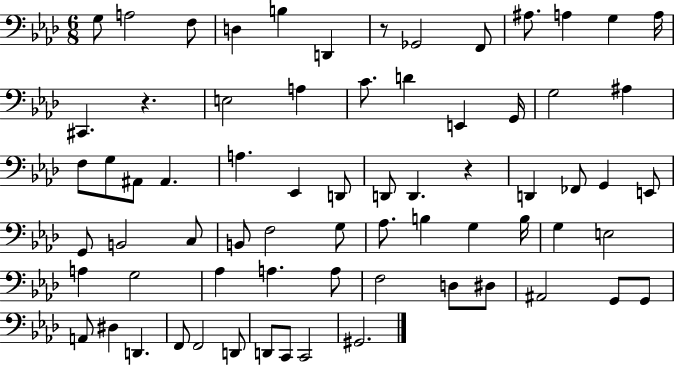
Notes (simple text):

G3/e A3/h F3/e D3/q B3/q D2/q R/e Gb2/h F2/e A#3/e. A3/q G3/q A3/s C#2/q. R/q. E3/h A3/q C4/e. D4/q E2/q G2/s G3/h A#3/q F3/e G3/e A#2/e A#2/q. A3/q. Eb2/q D2/e D2/e D2/q. R/q D2/q Fb2/e G2/q E2/e G2/e B2/h C3/e B2/e F3/h G3/e Ab3/e. B3/q G3/q B3/s G3/q E3/h A3/q G3/h Ab3/q A3/q. A3/e F3/h D3/e D#3/e A#2/h G2/e G2/e A2/e D#3/q D2/q. F2/e F2/h D2/e D2/e C2/e C2/h G#2/h.